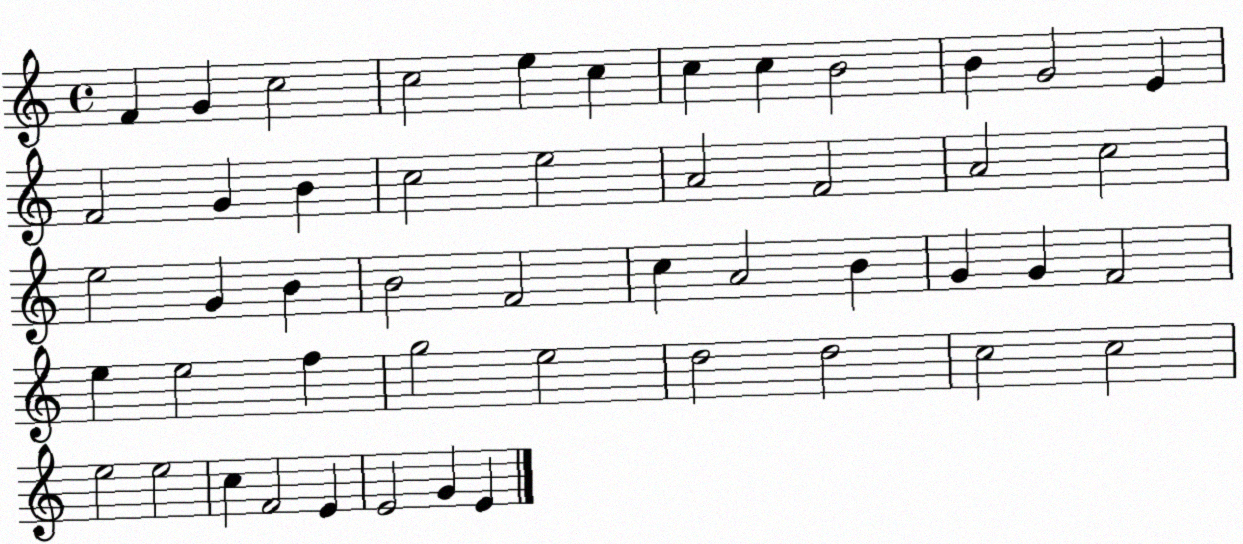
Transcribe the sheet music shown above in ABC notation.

X:1
T:
M:C
L:1/8
K:C
F2 G2 c4 | c4 e2 c2 | c2 c2 B4 | B2 G4 E2 |
F4 G2 B2 | c4 e4 | A4 F4 | A4 c4 |
e4 G2 B2 | B4 F4 | c2 A4 B2 | G2 G2 F4 |
e2 e4 f2 | g4 e4 | d4 d4 | c4 c4 |
e4 e4 | c2 F4 E2 | E4 G2 E2 |]